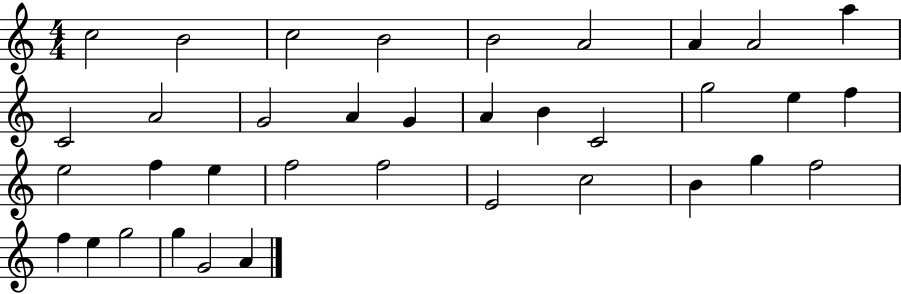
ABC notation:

X:1
T:
M:4/4
L:1/8
K:C
c4 B4 | c4 B4 | B4 A4 | A2 A4 a2 |
C4 A4 | G4 A2 G2 | A2 B2 C4 | g4 e2 f2 |
e4 f2 e2 | f4 f4 | E4 c4 | B2 g2 f4 |
f2 e2 g4 | g2 G4 A2 |]